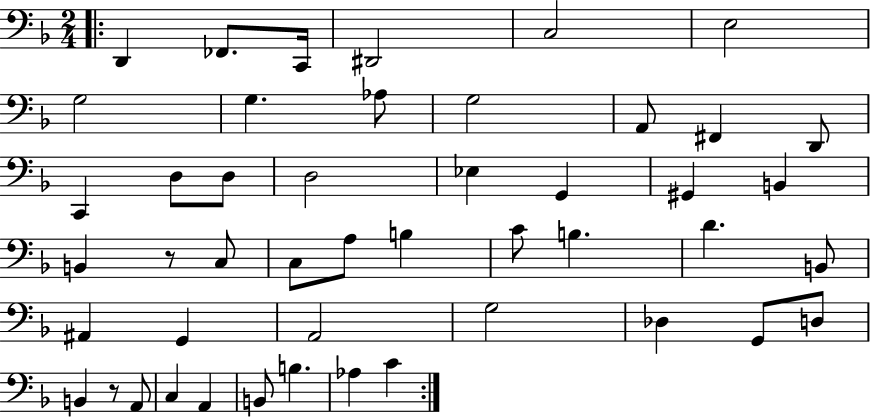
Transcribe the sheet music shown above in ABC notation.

X:1
T:
M:2/4
L:1/8
K:F clef=bass
|: D,,2 _F,,3/2 C,,/2 | ^D,,4 | C,4 | E,4 |
G,4 | G,3 _A, | G,4 | A,, ^F,,2 D,, |
C,,2 D, D, | D,4 | _E,2 G,,2 | ^G,,2 =B,,2 |
=B,,2 z C, | C, A, =B,2 | C =B,3 | D3 =B,, |
^A,,2 G,,2 | A,,4 | G,4 | _D,2 G,, =D, |
=B,,2 z A,, | C,2 A,,2 | =B,, =B,3 | _A,2 C2 :|